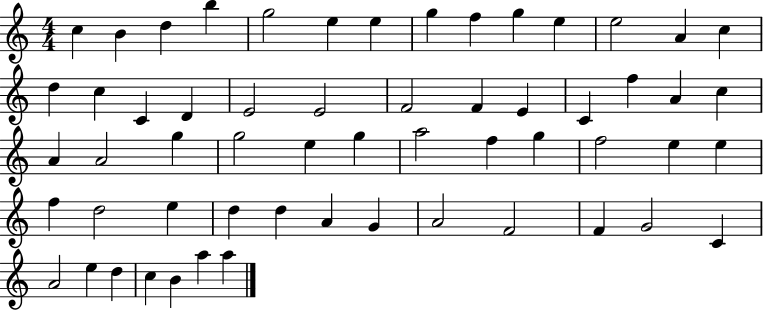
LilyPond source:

{
  \clef treble
  \numericTimeSignature
  \time 4/4
  \key c \major
  c''4 b'4 d''4 b''4 | g''2 e''4 e''4 | g''4 f''4 g''4 e''4 | e''2 a'4 c''4 | \break d''4 c''4 c'4 d'4 | e'2 e'2 | f'2 f'4 e'4 | c'4 f''4 a'4 c''4 | \break a'4 a'2 g''4 | g''2 e''4 g''4 | a''2 f''4 g''4 | f''2 e''4 e''4 | \break f''4 d''2 e''4 | d''4 d''4 a'4 g'4 | a'2 f'2 | f'4 g'2 c'4 | \break a'2 e''4 d''4 | c''4 b'4 a''4 a''4 | \bar "|."
}